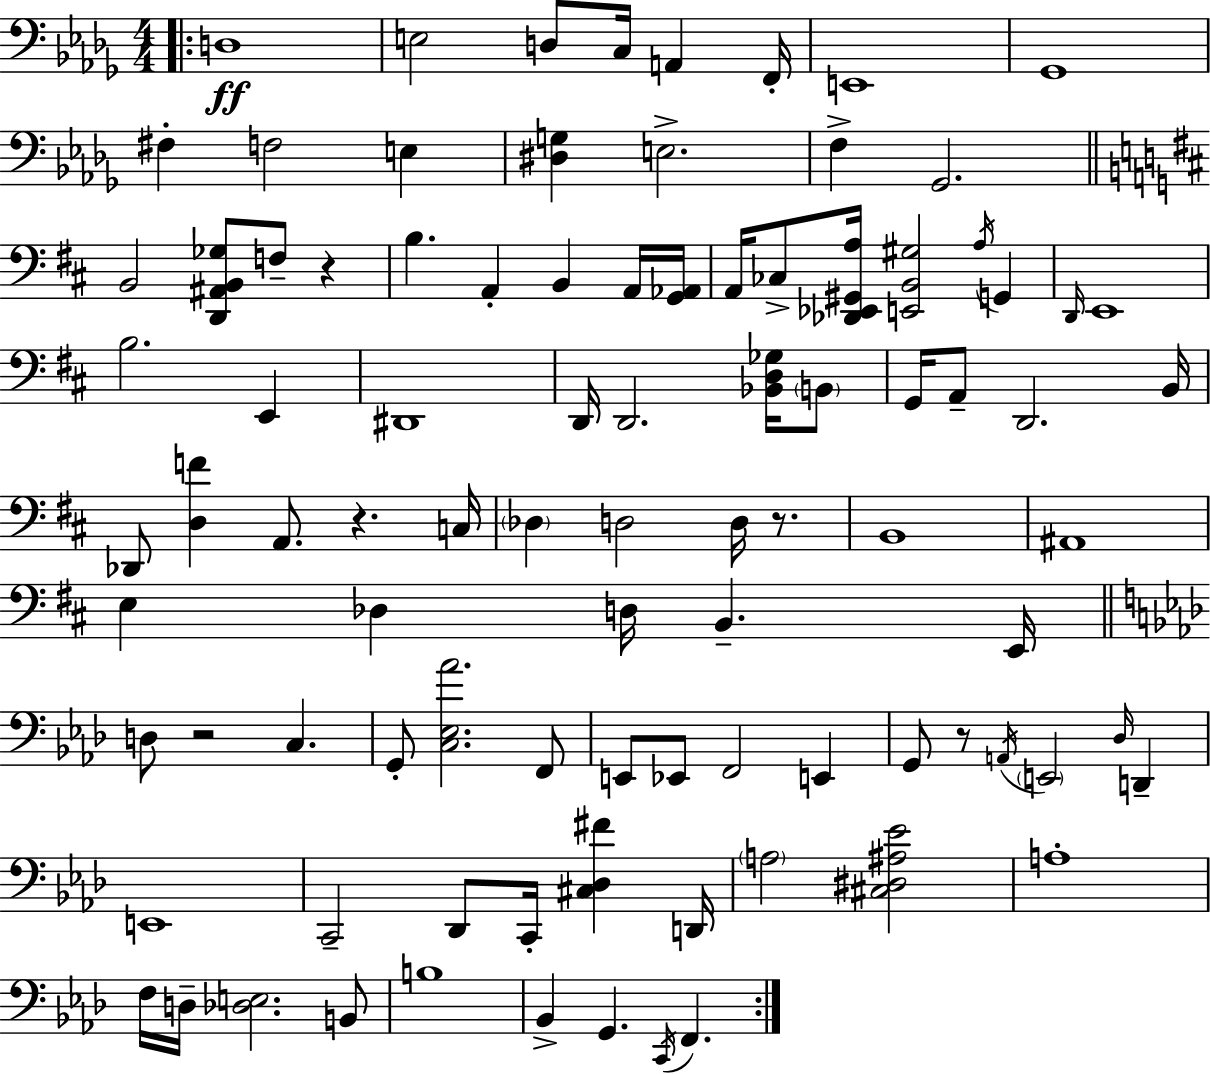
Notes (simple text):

D3/w E3/h D3/e C3/s A2/q F2/s E2/w Gb2/w F#3/q F3/h E3/q [D#3,G3]/q E3/h. F3/q Gb2/h. B2/h [D2,A#2,B2,Gb3]/e F3/e R/q B3/q. A2/q B2/q A2/s [G2,Ab2]/s A2/s Cb3/e [Db2,Eb2,G#2,A3]/s [E2,B2,G#3]/h {A3/s} G2/q {D2/s} E2/w B3/h. E2/q D#2/w D2/s D2/h. [Bb2,D3,Gb3]/s B2/e G2/s A2/e D2/h. B2/s Db2/e [D3,F4]/q A2/e. R/q. C3/s Db3/q D3/h D3/s R/e. B2/w A#2/w E3/q Db3/q D3/s B2/q. E2/s D3/e R/h C3/q. G2/e [C3,Eb3,Ab4]/h. F2/e E2/e Eb2/e F2/h E2/q G2/e R/e {A2/s} E2/h {Db3/s} D2/q E2/w C2/h Db2/e C2/s [C#3,Db3,F#4]/q D2/s A3/h [C#3,D#3,A#3,Eb4]/h A3/w F3/s D3/s [Db3,E3]/h. B2/e B3/w Bb2/q G2/q. {C2/s} F2/q.